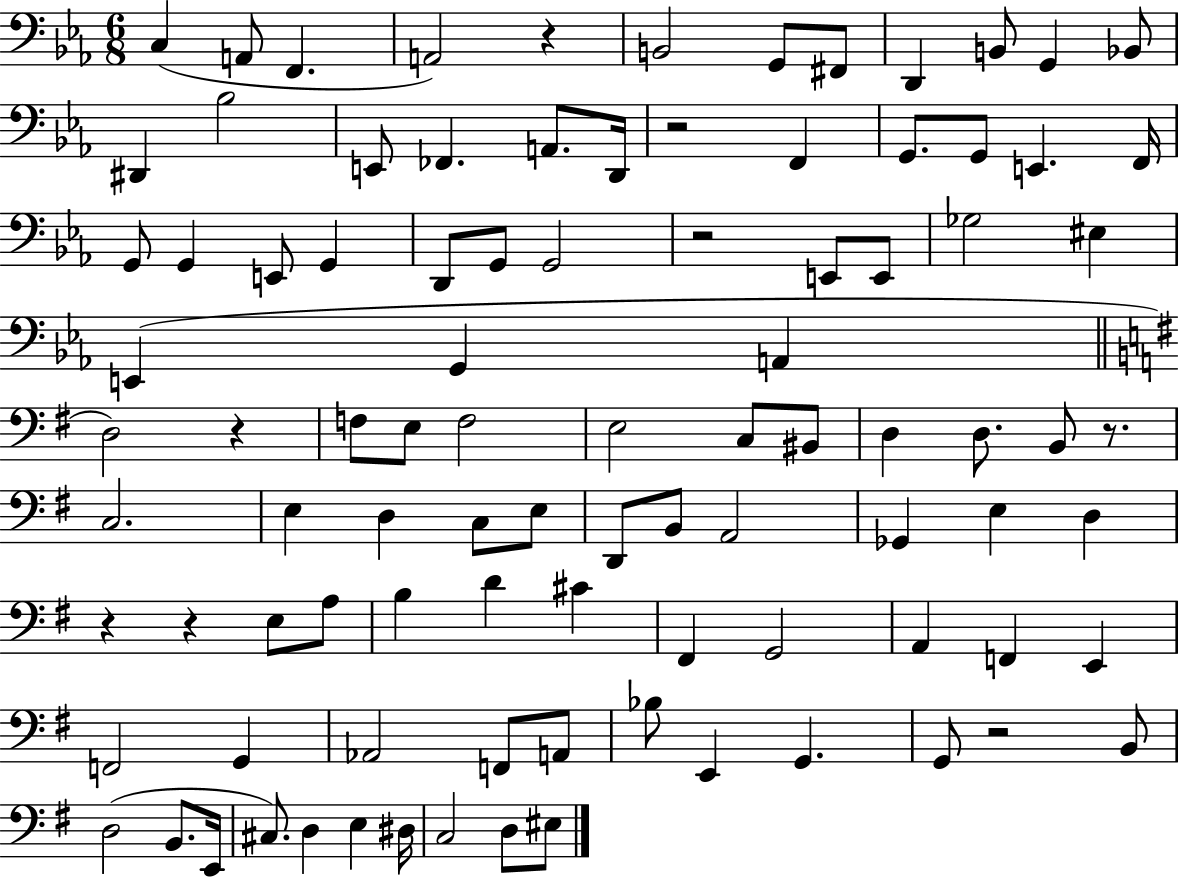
C3/q A2/e F2/q. A2/h R/q B2/h G2/e F#2/e D2/q B2/e G2/q Bb2/e D#2/q Bb3/h E2/e Fb2/q. A2/e. D2/s R/h F2/q G2/e. G2/e E2/q. F2/s G2/e G2/q E2/e G2/q D2/e G2/e G2/h R/h E2/e E2/e Gb3/h E#3/q E2/q G2/q A2/q D3/h R/q F3/e E3/e F3/h E3/h C3/e B#2/e D3/q D3/e. B2/e R/e. C3/h. E3/q D3/q C3/e E3/e D2/e B2/e A2/h Gb2/q E3/q D3/q R/q R/q E3/e A3/e B3/q D4/q C#4/q F#2/q G2/h A2/q F2/q E2/q F2/h G2/q Ab2/h F2/e A2/e Bb3/e E2/q G2/q. G2/e R/h B2/e D3/h B2/e. E2/s C#3/e. D3/q E3/q D#3/s C3/h D3/e E#3/e